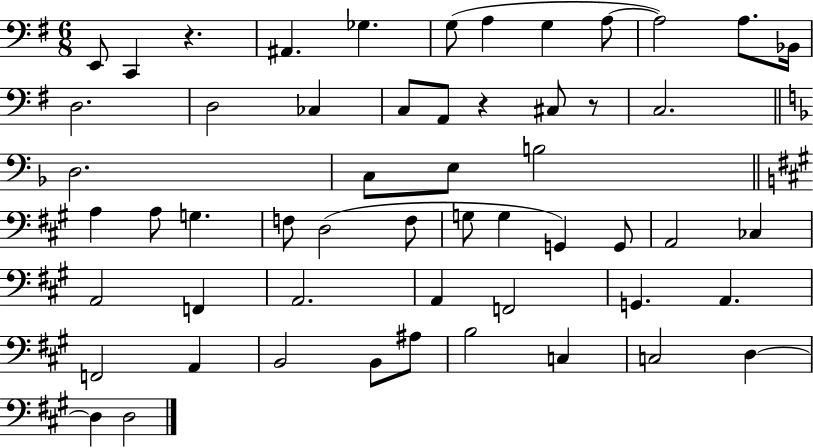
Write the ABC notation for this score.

X:1
T:
M:6/8
L:1/8
K:G clef=bass
E,, C,,2 z3 | ^A,,3 _G,3 | (G, A,2 G,2 A,- | A,4) A,3/2 _B,,/2 |
D,6 | D,4 _C,2 | C, A,, z2 ^C, z | C,6 ||
K:Dm clef=bass
D,6 | C, E, =B,4 ||
K:A clef=bass
A,2 A, =G,3 | =F, (D,4 =F, | =G, =G,2 =G,,2) =G,, | A,,4 _C,2 |
A,,4 =F,,2 | A,,6 | A,,2 =F,,4 | =G,,3 A,,3 |
=F,,4 A,,2 | B,,4 B,, ^A, | B,4 =C,2 | =C,4 D,2- |
D,2 D,4 |]